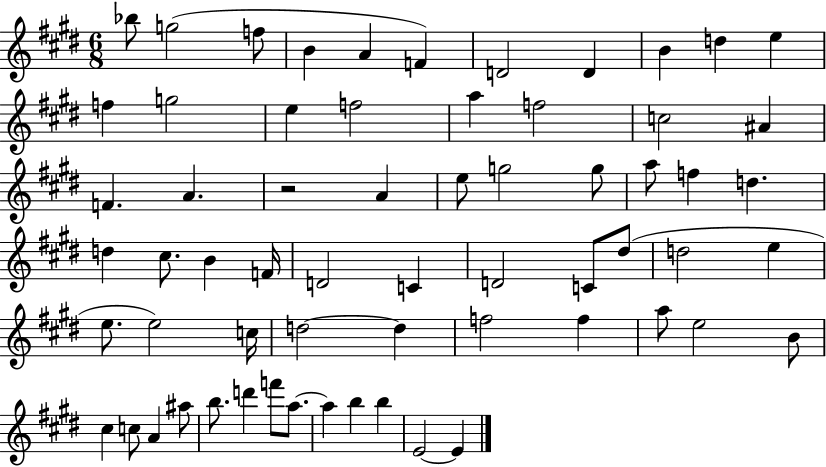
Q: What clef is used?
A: treble